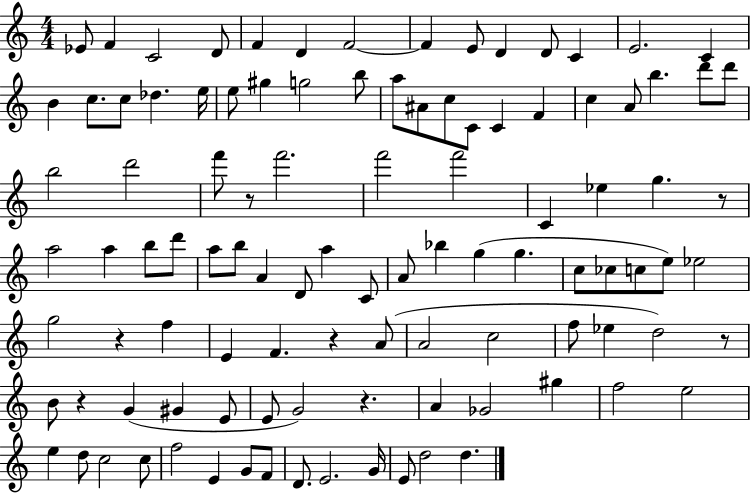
X:1
T:
M:4/4
L:1/8
K:C
_E F2 C4 D | F2 D2 F4- | F2 E D2 D C2 | E6 C2 |
B2 c3/2 c _d3 e/2 | e ^g2 =g4 b | a ^A c C C2 F2 | c2 A b3 d' d' |
b4 d'4 | f' z f'6 | f'4 f'4 | C2 _e2 g3 z |
a4 a2 b d' | a b A2 D a2 C | A _b2 (g2 g3 | c _c =c e) _e4 |
g4 z2 f2 | E2 F3 z2 (A | A4 c4 | f _e2 d4) z |
B z2 (G2 ^G2 E | E G4) z3 | A2 _G4 ^g2 | f4 e4 |
e2 d c4 c | f4 E2 G F | D3/2 E6 G/2 | E d4 d3 |]